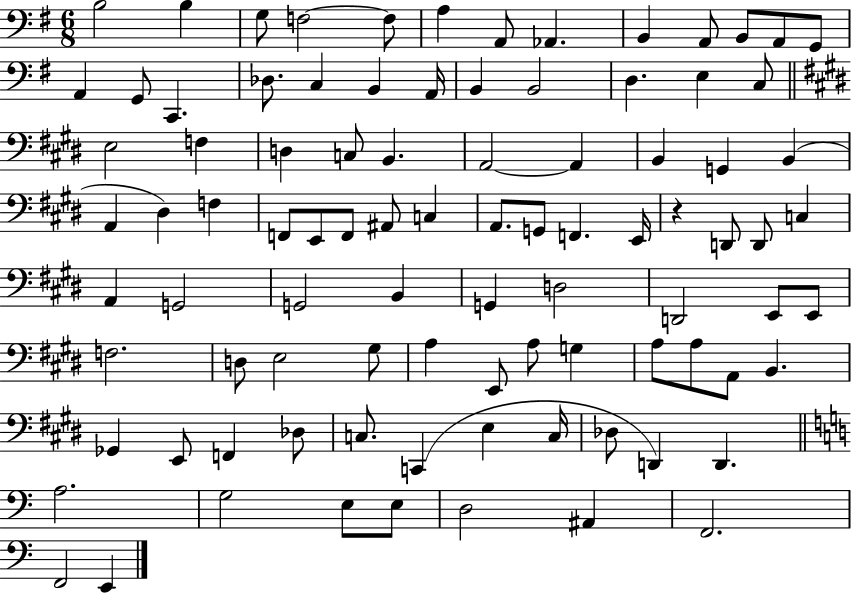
X:1
T:
M:6/8
L:1/8
K:G clef=bass
B,4 B,2 | G, =F,4- =F, | A,2 A,, _A,,3 | B,,2 A,, B,, A,, G,, |
A,,2 G,, C,,3 | _D,3/2 C,2 B,,2 A,,/2 | B,,2 B,,4 | D,3 E,2 C, ||
K:E clef=bass
E,4 =F,2 | =D,2 =C, B,,3 | A,,4- A,,2 | B,,2 =G,,2 (B,,2 |
A,,2 D,2) =F,2 | =F,, E,, =F,, ^A,, =C,2 | A,,3/2 =G,, =F,,3 E,,/2 | z2 =D,, =D,, =C,2 |
A,,2 =G,,4 | =G,,4 B,,2 | =G,,2 =D,4 | =D,,4 E,, E,, |
=F,6 | =D, E,4 G, | A,2 E,, A, =G,2 | A, A, A,, B,,3 |
_G,,2 E,, =F,,2 _D, | =C,3/2 (=C,,2 E,2 =C,/2 | _D, =D,,2) =D,,3 ||
K:C clef=bass
A,6 | G,4 E, E, | D,4 ^A,,2 | F,,6 |
F,,4 E,,2 |]